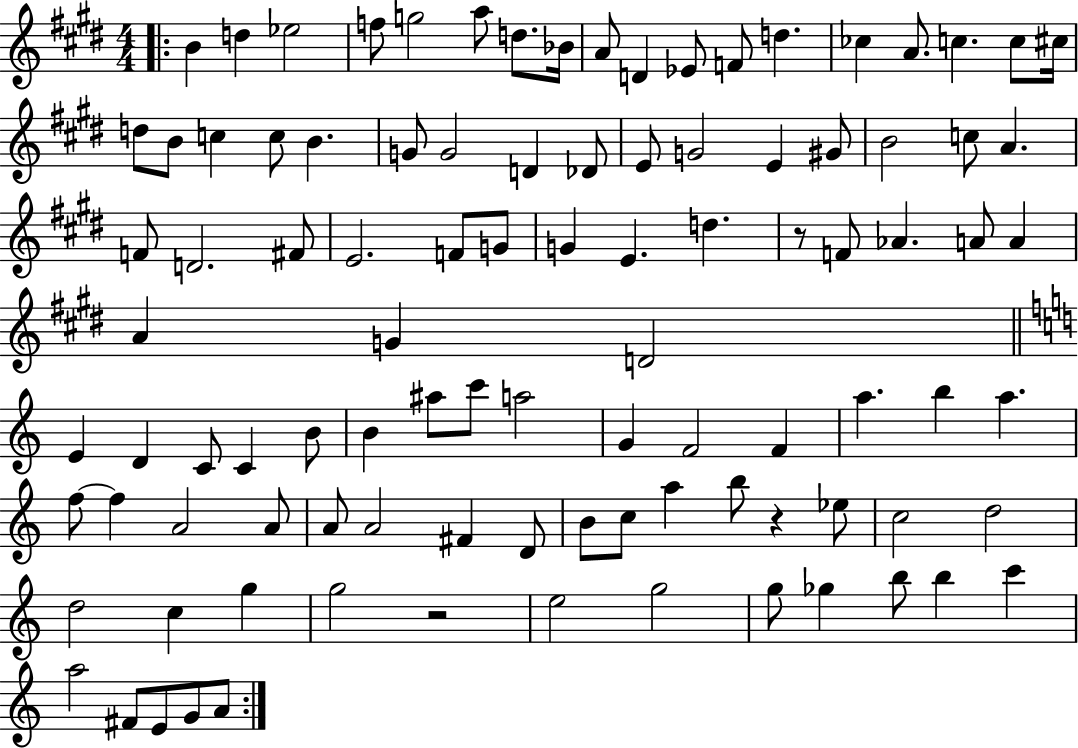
{
  \clef treble
  \numericTimeSignature
  \time 4/4
  \key e \major
  \repeat volta 2 { \bar ".|:" b'4 d''4 ees''2 | f''8 g''2 a''8 d''8. bes'16 | a'8 d'4 ees'8 f'8 d''4. | ces''4 a'8. c''4. c''8 cis''16 | \break d''8 b'8 c''4 c''8 b'4. | g'8 g'2 d'4 des'8 | e'8 g'2 e'4 gis'8 | b'2 c''8 a'4. | \break f'8 d'2. fis'8 | e'2. f'8 g'8 | g'4 e'4. d''4. | r8 f'8 aes'4. a'8 a'4 | \break a'4 g'4 d'2 | \bar "||" \break \key c \major e'4 d'4 c'8 c'4 b'8 | b'4 ais''8 c'''8 a''2 | g'4 f'2 f'4 | a''4. b''4 a''4. | \break f''8~ f''4 a'2 a'8 | a'8 a'2 fis'4 d'8 | b'8 c''8 a''4 b''8 r4 ees''8 | c''2 d''2 | \break d''2 c''4 g''4 | g''2 r2 | e''2 g''2 | g''8 ges''4 b''8 b''4 c'''4 | \break a''2 fis'8 e'8 g'8 a'8 | }
}